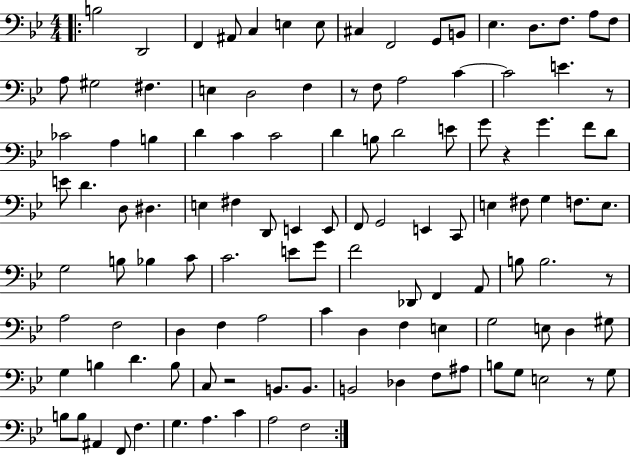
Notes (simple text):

B3/h D2/h F2/q A#2/e C3/q E3/q E3/e C#3/q F2/h G2/e B2/e Eb3/q. D3/e. F3/e. A3/e F3/e A3/e G#3/h F#3/q. E3/q D3/h F3/q R/e F3/e A3/h C4/q C4/h E4/q. R/e Cb4/h A3/q B3/q D4/q C4/q C4/h D4/q B3/e D4/h E4/e G4/e R/q G4/q. F4/e D4/e E4/e D4/q. D3/e D#3/q. E3/q F#3/q D2/e E2/q E2/e F2/e G2/h E2/q C2/e E3/q F#3/e G3/q F3/e. E3/e. G3/h B3/e Bb3/q C4/e C4/h. E4/e G4/e F4/h Db2/e F2/q A2/e B3/e B3/h. R/e A3/h F3/h D3/q F3/q A3/h C4/q D3/q F3/q E3/q G3/h E3/e D3/q G#3/e G3/q B3/q D4/q. B3/e C3/e R/h B2/e. B2/e. B2/h Db3/q F3/e A#3/e B3/e G3/e E3/h R/e G3/e B3/e B3/e A#2/q F2/e F3/q. G3/q. A3/q. C4/q A3/h F3/h